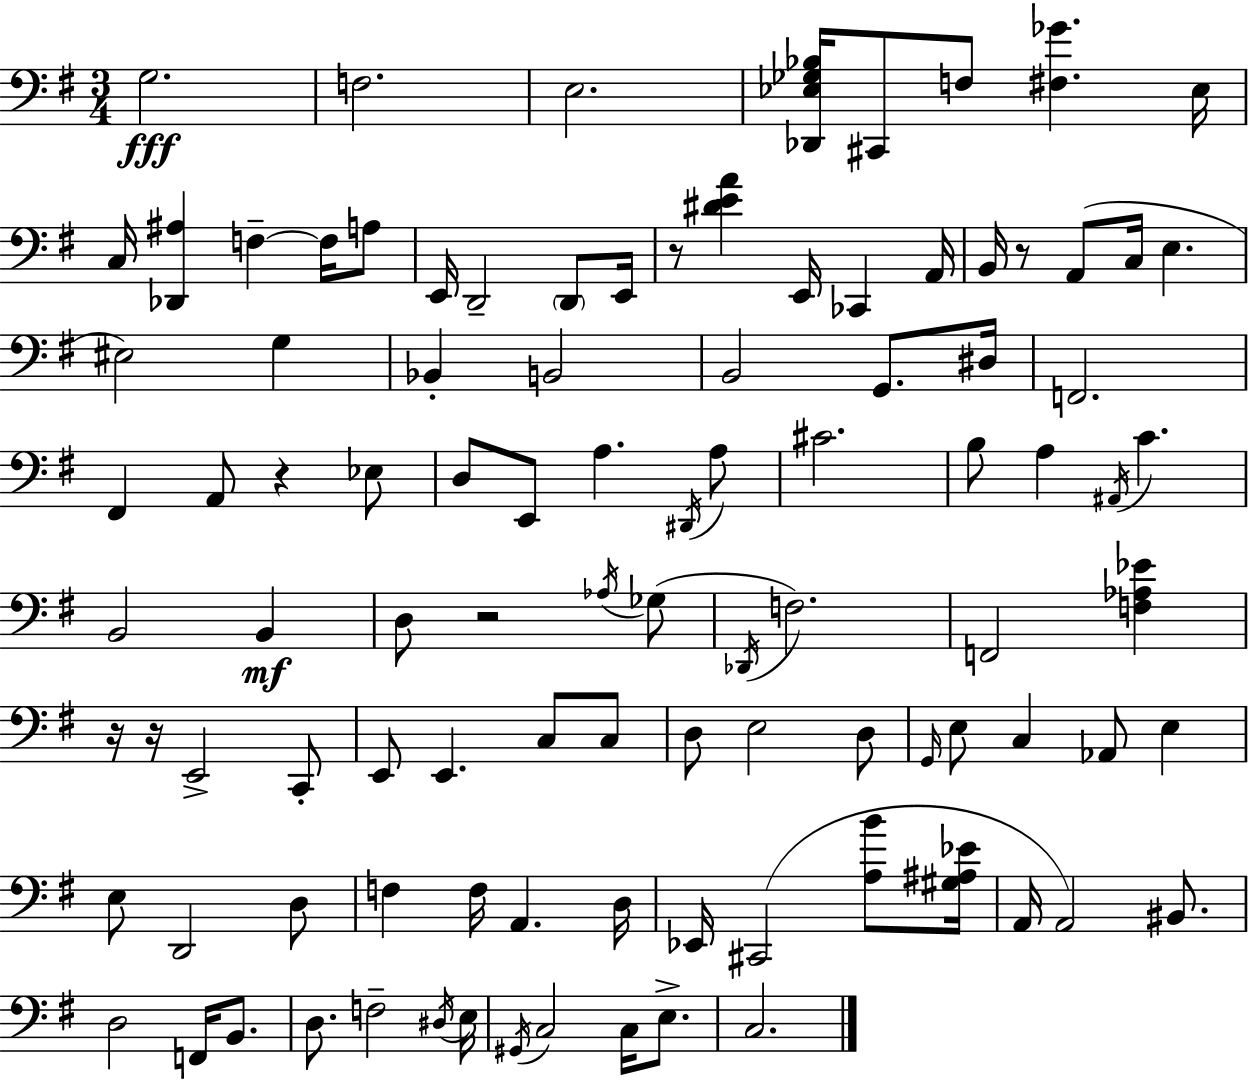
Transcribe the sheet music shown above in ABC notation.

X:1
T:
M:3/4
L:1/8
K:Em clef=bass
!fff!G,6 | =F,6 | E,6 | [_D,,_E,_G,_B,]/2 ^C,, =F, [^F,_G]3 _E,/2 |
C,/2 [_D,,^A,]2 !tenuto!=F,2- =F,/2 =A, | E,,/2 !tenuto!D,,4 D,, E,,/2 | z [^DEA]2 E,,/2 _C,,2 A,,/2 | B,,/2 z (A,, C,/2 E,3 |
^E,4) G,2 | ._B,,2 =B,,4 | B,,4 G,,3/2 ^D,/2 | =F,,6 |
F,,2 A,, z2 _E, | D, E,, A,3 {/^D,,/2} A, | ^C6 | B, A,2 {/^A,,/2} C3 |
B,,4 !mf!B,,2 | D, z4 {/_A,/2} (_G, | {/_D,,/2} =F,6) | =F,,4 [=F,_A,_E]2 |
z/2 z/2 !accent!E,,4 .C,, | E,, E,,3 C, C, | D, E,4 D, | {G,,/2} E, C,2 _A,, E,2 |
E, D,,4 D, | =F,2 =F,/2 A,,3 D,/2 | _E,,/2 (^C,,4 [A,B] [^G,^A,_E]/2 | A,,/2 A,,4) ^B,,3/2 |
D,4 =F,,/2 B,,3/2 | D,3/2 !tenuto!=F,4 {/^D,/2} E,/2 | {/^G,,/2} C,4 C,/2 !accent!E,3/2 | C,6 |]